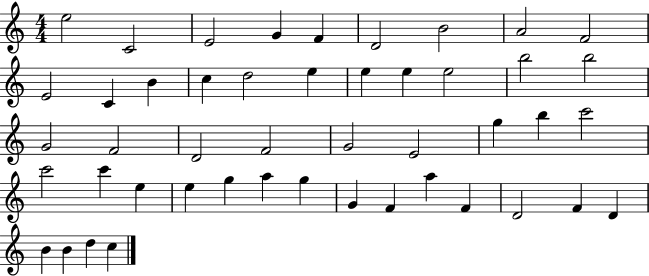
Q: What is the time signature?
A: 4/4